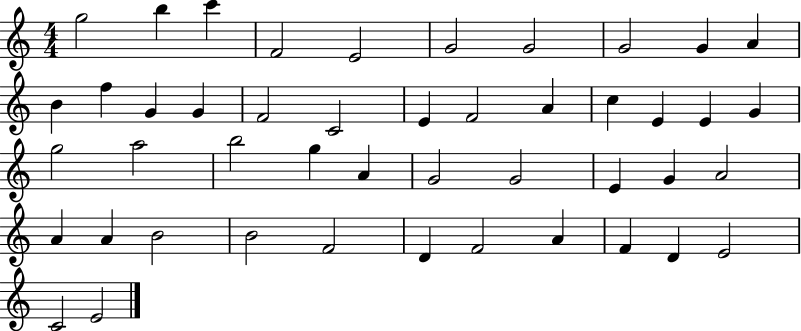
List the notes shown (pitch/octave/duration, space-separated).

G5/h B5/q C6/q F4/h E4/h G4/h G4/h G4/h G4/q A4/q B4/q F5/q G4/q G4/q F4/h C4/h E4/q F4/h A4/q C5/q E4/q E4/q G4/q G5/h A5/h B5/h G5/q A4/q G4/h G4/h E4/q G4/q A4/h A4/q A4/q B4/h B4/h F4/h D4/q F4/h A4/q F4/q D4/q E4/h C4/h E4/h